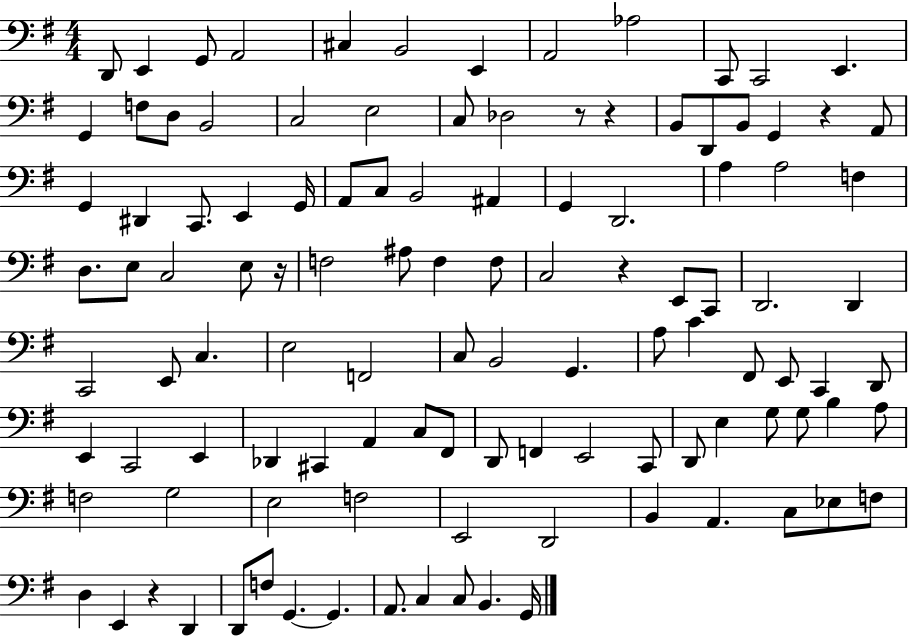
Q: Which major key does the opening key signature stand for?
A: G major